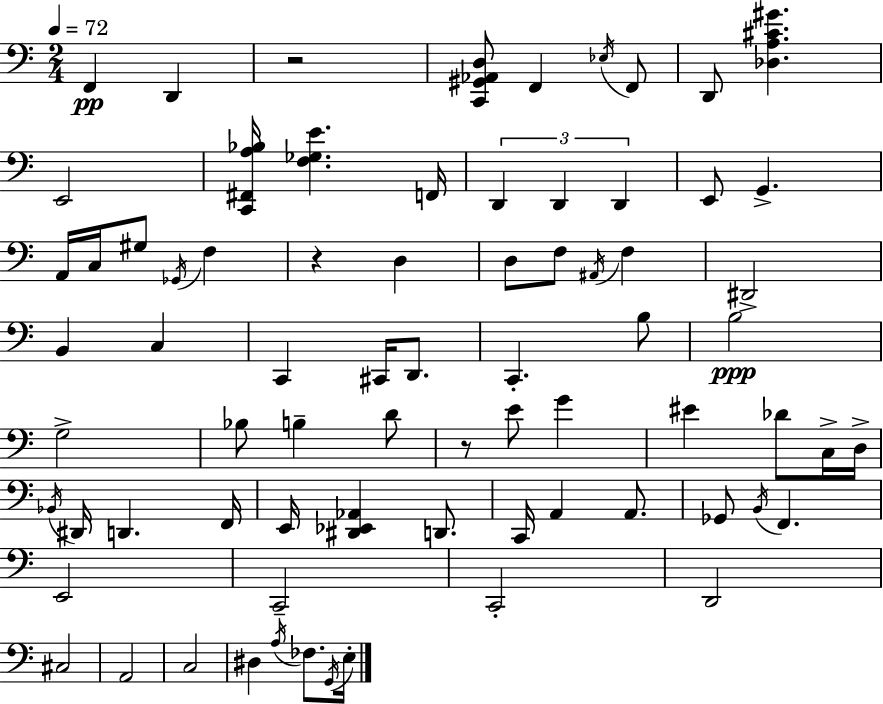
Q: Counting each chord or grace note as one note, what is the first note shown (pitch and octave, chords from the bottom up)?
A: F2